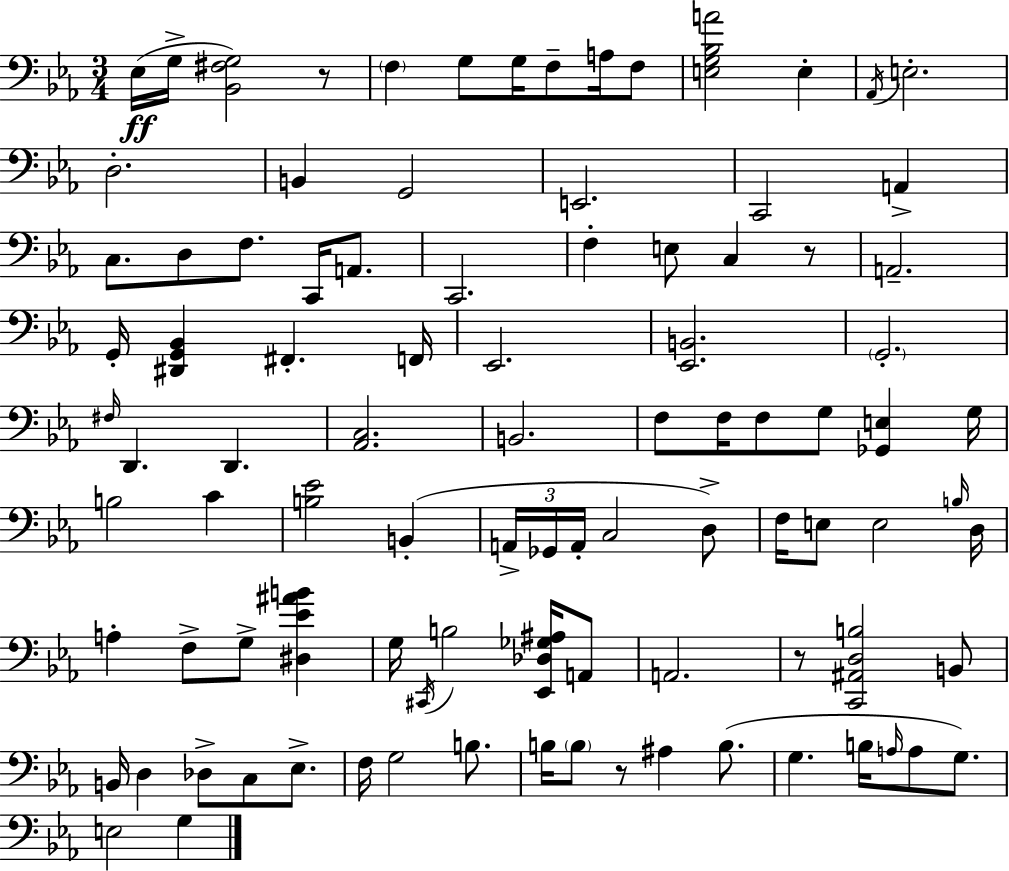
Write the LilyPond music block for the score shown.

{
  \clef bass
  \numericTimeSignature
  \time 3/4
  \key ees \major
  ees16(\ff g16-> <bes, fis g>2) r8 | \parenthesize f4 g8 g16 f8-- a16 f8 | <e g bes a'>2 e4-. | \acciaccatura { aes,16 } e2.-. | \break d2.-. | b,4 g,2 | e,2. | c,2 a,4-> | \break c8. d8 f8. c,16 a,8. | c,2. | f4-. e8 c4 r8 | a,2.-- | \break g,16-. <dis, g, bes,>4 fis,4.-. f,16 | ees,2. | <ees, b,>2. | \parenthesize g,2.-. | \break \grace { fis16 } d,4. d,4. | <aes, c>2. | b,2. | f8 f16 f8 g8 <ges, e>4 g16 | \break b2 c'4 | <b ees'>2 b,4-.( | \tuplet 3/2 { a,16-> ges,16 a,16-. } c2 d8->) | f16 e8 e2 \grace { b16 } d16 | \break a4-. f8-> g8-> <dis ees' ais' b'>4 | g16 \acciaccatura { cis,16 } b2 <ees, des ges ais>16 a,8 | a,2. | r8 <c, ais, d b>2 b,8 | \break b,16 d4 des8-> c8 ees8.-> | f16 g2 b8. | b16 \parenthesize b8 r8 ais4 b8.( | g4. b16 \grace { a16 } a8 g8.) | \break e2 g4 | \bar "|."
}